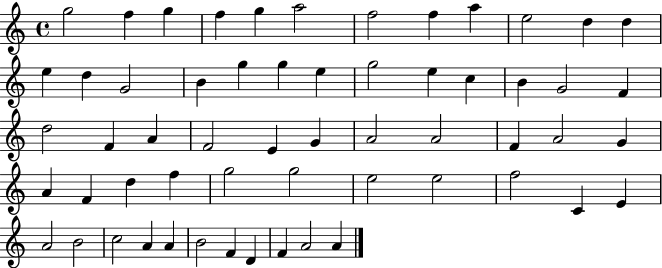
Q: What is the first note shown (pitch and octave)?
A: G5